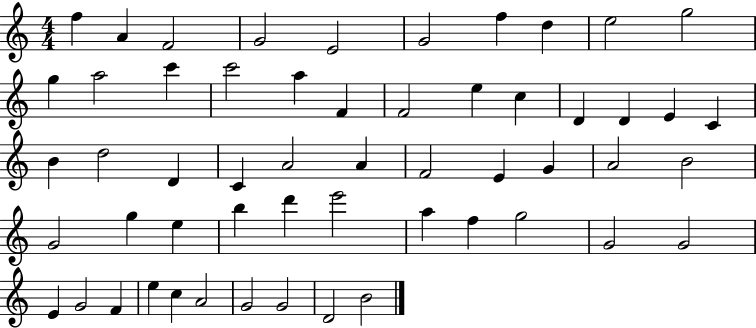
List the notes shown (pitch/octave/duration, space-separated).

F5/q A4/q F4/h G4/h E4/h G4/h F5/q D5/q E5/h G5/h G5/q A5/h C6/q C6/h A5/q F4/q F4/h E5/q C5/q D4/q D4/q E4/q C4/q B4/q D5/h D4/q C4/q A4/h A4/q F4/h E4/q G4/q A4/h B4/h G4/h G5/q E5/q B5/q D6/q E6/h A5/q F5/q G5/h G4/h G4/h E4/q G4/h F4/q E5/q C5/q A4/h G4/h G4/h D4/h B4/h